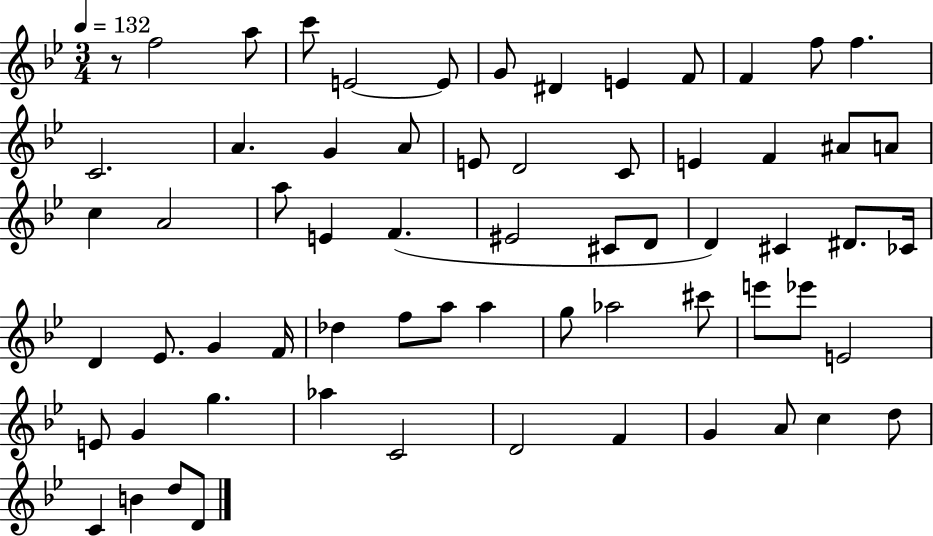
R/e F5/h A5/e C6/e E4/h E4/e G4/e D#4/q E4/q F4/e F4/q F5/e F5/q. C4/h. A4/q. G4/q A4/e E4/e D4/h C4/e E4/q F4/q A#4/e A4/e C5/q A4/h A5/e E4/q F4/q. E#4/h C#4/e D4/e D4/q C#4/q D#4/e. Cb4/s D4/q Eb4/e. G4/q F4/s Db5/q F5/e A5/e A5/q G5/e Ab5/h C#6/e E6/e Eb6/e E4/h E4/e G4/q G5/q. Ab5/q C4/h D4/h F4/q G4/q A4/e C5/q D5/e C4/q B4/q D5/e D4/e